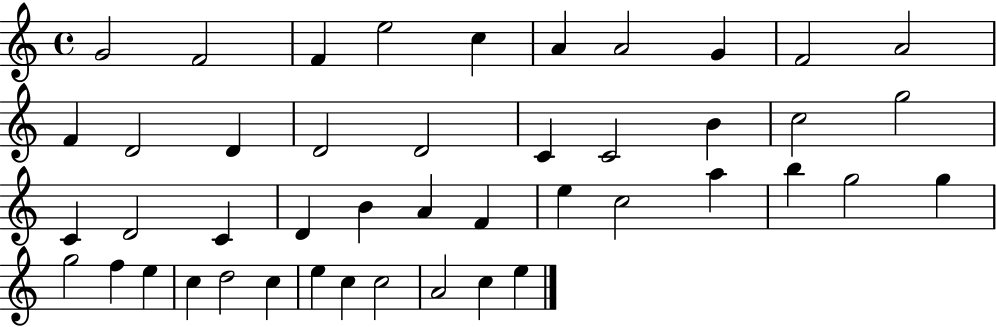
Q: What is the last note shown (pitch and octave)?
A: E5